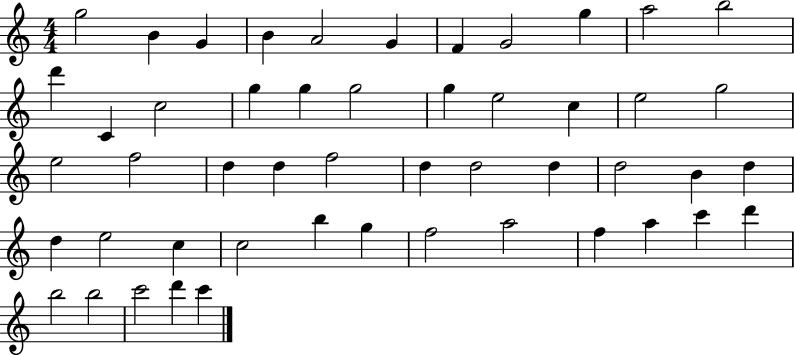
{
  \clef treble
  \numericTimeSignature
  \time 4/4
  \key c \major
  g''2 b'4 g'4 | b'4 a'2 g'4 | f'4 g'2 g''4 | a''2 b''2 | \break d'''4 c'4 c''2 | g''4 g''4 g''2 | g''4 e''2 c''4 | e''2 g''2 | \break e''2 f''2 | d''4 d''4 f''2 | d''4 d''2 d''4 | d''2 b'4 d''4 | \break d''4 e''2 c''4 | c''2 b''4 g''4 | f''2 a''2 | f''4 a''4 c'''4 d'''4 | \break b''2 b''2 | c'''2 d'''4 c'''4 | \bar "|."
}